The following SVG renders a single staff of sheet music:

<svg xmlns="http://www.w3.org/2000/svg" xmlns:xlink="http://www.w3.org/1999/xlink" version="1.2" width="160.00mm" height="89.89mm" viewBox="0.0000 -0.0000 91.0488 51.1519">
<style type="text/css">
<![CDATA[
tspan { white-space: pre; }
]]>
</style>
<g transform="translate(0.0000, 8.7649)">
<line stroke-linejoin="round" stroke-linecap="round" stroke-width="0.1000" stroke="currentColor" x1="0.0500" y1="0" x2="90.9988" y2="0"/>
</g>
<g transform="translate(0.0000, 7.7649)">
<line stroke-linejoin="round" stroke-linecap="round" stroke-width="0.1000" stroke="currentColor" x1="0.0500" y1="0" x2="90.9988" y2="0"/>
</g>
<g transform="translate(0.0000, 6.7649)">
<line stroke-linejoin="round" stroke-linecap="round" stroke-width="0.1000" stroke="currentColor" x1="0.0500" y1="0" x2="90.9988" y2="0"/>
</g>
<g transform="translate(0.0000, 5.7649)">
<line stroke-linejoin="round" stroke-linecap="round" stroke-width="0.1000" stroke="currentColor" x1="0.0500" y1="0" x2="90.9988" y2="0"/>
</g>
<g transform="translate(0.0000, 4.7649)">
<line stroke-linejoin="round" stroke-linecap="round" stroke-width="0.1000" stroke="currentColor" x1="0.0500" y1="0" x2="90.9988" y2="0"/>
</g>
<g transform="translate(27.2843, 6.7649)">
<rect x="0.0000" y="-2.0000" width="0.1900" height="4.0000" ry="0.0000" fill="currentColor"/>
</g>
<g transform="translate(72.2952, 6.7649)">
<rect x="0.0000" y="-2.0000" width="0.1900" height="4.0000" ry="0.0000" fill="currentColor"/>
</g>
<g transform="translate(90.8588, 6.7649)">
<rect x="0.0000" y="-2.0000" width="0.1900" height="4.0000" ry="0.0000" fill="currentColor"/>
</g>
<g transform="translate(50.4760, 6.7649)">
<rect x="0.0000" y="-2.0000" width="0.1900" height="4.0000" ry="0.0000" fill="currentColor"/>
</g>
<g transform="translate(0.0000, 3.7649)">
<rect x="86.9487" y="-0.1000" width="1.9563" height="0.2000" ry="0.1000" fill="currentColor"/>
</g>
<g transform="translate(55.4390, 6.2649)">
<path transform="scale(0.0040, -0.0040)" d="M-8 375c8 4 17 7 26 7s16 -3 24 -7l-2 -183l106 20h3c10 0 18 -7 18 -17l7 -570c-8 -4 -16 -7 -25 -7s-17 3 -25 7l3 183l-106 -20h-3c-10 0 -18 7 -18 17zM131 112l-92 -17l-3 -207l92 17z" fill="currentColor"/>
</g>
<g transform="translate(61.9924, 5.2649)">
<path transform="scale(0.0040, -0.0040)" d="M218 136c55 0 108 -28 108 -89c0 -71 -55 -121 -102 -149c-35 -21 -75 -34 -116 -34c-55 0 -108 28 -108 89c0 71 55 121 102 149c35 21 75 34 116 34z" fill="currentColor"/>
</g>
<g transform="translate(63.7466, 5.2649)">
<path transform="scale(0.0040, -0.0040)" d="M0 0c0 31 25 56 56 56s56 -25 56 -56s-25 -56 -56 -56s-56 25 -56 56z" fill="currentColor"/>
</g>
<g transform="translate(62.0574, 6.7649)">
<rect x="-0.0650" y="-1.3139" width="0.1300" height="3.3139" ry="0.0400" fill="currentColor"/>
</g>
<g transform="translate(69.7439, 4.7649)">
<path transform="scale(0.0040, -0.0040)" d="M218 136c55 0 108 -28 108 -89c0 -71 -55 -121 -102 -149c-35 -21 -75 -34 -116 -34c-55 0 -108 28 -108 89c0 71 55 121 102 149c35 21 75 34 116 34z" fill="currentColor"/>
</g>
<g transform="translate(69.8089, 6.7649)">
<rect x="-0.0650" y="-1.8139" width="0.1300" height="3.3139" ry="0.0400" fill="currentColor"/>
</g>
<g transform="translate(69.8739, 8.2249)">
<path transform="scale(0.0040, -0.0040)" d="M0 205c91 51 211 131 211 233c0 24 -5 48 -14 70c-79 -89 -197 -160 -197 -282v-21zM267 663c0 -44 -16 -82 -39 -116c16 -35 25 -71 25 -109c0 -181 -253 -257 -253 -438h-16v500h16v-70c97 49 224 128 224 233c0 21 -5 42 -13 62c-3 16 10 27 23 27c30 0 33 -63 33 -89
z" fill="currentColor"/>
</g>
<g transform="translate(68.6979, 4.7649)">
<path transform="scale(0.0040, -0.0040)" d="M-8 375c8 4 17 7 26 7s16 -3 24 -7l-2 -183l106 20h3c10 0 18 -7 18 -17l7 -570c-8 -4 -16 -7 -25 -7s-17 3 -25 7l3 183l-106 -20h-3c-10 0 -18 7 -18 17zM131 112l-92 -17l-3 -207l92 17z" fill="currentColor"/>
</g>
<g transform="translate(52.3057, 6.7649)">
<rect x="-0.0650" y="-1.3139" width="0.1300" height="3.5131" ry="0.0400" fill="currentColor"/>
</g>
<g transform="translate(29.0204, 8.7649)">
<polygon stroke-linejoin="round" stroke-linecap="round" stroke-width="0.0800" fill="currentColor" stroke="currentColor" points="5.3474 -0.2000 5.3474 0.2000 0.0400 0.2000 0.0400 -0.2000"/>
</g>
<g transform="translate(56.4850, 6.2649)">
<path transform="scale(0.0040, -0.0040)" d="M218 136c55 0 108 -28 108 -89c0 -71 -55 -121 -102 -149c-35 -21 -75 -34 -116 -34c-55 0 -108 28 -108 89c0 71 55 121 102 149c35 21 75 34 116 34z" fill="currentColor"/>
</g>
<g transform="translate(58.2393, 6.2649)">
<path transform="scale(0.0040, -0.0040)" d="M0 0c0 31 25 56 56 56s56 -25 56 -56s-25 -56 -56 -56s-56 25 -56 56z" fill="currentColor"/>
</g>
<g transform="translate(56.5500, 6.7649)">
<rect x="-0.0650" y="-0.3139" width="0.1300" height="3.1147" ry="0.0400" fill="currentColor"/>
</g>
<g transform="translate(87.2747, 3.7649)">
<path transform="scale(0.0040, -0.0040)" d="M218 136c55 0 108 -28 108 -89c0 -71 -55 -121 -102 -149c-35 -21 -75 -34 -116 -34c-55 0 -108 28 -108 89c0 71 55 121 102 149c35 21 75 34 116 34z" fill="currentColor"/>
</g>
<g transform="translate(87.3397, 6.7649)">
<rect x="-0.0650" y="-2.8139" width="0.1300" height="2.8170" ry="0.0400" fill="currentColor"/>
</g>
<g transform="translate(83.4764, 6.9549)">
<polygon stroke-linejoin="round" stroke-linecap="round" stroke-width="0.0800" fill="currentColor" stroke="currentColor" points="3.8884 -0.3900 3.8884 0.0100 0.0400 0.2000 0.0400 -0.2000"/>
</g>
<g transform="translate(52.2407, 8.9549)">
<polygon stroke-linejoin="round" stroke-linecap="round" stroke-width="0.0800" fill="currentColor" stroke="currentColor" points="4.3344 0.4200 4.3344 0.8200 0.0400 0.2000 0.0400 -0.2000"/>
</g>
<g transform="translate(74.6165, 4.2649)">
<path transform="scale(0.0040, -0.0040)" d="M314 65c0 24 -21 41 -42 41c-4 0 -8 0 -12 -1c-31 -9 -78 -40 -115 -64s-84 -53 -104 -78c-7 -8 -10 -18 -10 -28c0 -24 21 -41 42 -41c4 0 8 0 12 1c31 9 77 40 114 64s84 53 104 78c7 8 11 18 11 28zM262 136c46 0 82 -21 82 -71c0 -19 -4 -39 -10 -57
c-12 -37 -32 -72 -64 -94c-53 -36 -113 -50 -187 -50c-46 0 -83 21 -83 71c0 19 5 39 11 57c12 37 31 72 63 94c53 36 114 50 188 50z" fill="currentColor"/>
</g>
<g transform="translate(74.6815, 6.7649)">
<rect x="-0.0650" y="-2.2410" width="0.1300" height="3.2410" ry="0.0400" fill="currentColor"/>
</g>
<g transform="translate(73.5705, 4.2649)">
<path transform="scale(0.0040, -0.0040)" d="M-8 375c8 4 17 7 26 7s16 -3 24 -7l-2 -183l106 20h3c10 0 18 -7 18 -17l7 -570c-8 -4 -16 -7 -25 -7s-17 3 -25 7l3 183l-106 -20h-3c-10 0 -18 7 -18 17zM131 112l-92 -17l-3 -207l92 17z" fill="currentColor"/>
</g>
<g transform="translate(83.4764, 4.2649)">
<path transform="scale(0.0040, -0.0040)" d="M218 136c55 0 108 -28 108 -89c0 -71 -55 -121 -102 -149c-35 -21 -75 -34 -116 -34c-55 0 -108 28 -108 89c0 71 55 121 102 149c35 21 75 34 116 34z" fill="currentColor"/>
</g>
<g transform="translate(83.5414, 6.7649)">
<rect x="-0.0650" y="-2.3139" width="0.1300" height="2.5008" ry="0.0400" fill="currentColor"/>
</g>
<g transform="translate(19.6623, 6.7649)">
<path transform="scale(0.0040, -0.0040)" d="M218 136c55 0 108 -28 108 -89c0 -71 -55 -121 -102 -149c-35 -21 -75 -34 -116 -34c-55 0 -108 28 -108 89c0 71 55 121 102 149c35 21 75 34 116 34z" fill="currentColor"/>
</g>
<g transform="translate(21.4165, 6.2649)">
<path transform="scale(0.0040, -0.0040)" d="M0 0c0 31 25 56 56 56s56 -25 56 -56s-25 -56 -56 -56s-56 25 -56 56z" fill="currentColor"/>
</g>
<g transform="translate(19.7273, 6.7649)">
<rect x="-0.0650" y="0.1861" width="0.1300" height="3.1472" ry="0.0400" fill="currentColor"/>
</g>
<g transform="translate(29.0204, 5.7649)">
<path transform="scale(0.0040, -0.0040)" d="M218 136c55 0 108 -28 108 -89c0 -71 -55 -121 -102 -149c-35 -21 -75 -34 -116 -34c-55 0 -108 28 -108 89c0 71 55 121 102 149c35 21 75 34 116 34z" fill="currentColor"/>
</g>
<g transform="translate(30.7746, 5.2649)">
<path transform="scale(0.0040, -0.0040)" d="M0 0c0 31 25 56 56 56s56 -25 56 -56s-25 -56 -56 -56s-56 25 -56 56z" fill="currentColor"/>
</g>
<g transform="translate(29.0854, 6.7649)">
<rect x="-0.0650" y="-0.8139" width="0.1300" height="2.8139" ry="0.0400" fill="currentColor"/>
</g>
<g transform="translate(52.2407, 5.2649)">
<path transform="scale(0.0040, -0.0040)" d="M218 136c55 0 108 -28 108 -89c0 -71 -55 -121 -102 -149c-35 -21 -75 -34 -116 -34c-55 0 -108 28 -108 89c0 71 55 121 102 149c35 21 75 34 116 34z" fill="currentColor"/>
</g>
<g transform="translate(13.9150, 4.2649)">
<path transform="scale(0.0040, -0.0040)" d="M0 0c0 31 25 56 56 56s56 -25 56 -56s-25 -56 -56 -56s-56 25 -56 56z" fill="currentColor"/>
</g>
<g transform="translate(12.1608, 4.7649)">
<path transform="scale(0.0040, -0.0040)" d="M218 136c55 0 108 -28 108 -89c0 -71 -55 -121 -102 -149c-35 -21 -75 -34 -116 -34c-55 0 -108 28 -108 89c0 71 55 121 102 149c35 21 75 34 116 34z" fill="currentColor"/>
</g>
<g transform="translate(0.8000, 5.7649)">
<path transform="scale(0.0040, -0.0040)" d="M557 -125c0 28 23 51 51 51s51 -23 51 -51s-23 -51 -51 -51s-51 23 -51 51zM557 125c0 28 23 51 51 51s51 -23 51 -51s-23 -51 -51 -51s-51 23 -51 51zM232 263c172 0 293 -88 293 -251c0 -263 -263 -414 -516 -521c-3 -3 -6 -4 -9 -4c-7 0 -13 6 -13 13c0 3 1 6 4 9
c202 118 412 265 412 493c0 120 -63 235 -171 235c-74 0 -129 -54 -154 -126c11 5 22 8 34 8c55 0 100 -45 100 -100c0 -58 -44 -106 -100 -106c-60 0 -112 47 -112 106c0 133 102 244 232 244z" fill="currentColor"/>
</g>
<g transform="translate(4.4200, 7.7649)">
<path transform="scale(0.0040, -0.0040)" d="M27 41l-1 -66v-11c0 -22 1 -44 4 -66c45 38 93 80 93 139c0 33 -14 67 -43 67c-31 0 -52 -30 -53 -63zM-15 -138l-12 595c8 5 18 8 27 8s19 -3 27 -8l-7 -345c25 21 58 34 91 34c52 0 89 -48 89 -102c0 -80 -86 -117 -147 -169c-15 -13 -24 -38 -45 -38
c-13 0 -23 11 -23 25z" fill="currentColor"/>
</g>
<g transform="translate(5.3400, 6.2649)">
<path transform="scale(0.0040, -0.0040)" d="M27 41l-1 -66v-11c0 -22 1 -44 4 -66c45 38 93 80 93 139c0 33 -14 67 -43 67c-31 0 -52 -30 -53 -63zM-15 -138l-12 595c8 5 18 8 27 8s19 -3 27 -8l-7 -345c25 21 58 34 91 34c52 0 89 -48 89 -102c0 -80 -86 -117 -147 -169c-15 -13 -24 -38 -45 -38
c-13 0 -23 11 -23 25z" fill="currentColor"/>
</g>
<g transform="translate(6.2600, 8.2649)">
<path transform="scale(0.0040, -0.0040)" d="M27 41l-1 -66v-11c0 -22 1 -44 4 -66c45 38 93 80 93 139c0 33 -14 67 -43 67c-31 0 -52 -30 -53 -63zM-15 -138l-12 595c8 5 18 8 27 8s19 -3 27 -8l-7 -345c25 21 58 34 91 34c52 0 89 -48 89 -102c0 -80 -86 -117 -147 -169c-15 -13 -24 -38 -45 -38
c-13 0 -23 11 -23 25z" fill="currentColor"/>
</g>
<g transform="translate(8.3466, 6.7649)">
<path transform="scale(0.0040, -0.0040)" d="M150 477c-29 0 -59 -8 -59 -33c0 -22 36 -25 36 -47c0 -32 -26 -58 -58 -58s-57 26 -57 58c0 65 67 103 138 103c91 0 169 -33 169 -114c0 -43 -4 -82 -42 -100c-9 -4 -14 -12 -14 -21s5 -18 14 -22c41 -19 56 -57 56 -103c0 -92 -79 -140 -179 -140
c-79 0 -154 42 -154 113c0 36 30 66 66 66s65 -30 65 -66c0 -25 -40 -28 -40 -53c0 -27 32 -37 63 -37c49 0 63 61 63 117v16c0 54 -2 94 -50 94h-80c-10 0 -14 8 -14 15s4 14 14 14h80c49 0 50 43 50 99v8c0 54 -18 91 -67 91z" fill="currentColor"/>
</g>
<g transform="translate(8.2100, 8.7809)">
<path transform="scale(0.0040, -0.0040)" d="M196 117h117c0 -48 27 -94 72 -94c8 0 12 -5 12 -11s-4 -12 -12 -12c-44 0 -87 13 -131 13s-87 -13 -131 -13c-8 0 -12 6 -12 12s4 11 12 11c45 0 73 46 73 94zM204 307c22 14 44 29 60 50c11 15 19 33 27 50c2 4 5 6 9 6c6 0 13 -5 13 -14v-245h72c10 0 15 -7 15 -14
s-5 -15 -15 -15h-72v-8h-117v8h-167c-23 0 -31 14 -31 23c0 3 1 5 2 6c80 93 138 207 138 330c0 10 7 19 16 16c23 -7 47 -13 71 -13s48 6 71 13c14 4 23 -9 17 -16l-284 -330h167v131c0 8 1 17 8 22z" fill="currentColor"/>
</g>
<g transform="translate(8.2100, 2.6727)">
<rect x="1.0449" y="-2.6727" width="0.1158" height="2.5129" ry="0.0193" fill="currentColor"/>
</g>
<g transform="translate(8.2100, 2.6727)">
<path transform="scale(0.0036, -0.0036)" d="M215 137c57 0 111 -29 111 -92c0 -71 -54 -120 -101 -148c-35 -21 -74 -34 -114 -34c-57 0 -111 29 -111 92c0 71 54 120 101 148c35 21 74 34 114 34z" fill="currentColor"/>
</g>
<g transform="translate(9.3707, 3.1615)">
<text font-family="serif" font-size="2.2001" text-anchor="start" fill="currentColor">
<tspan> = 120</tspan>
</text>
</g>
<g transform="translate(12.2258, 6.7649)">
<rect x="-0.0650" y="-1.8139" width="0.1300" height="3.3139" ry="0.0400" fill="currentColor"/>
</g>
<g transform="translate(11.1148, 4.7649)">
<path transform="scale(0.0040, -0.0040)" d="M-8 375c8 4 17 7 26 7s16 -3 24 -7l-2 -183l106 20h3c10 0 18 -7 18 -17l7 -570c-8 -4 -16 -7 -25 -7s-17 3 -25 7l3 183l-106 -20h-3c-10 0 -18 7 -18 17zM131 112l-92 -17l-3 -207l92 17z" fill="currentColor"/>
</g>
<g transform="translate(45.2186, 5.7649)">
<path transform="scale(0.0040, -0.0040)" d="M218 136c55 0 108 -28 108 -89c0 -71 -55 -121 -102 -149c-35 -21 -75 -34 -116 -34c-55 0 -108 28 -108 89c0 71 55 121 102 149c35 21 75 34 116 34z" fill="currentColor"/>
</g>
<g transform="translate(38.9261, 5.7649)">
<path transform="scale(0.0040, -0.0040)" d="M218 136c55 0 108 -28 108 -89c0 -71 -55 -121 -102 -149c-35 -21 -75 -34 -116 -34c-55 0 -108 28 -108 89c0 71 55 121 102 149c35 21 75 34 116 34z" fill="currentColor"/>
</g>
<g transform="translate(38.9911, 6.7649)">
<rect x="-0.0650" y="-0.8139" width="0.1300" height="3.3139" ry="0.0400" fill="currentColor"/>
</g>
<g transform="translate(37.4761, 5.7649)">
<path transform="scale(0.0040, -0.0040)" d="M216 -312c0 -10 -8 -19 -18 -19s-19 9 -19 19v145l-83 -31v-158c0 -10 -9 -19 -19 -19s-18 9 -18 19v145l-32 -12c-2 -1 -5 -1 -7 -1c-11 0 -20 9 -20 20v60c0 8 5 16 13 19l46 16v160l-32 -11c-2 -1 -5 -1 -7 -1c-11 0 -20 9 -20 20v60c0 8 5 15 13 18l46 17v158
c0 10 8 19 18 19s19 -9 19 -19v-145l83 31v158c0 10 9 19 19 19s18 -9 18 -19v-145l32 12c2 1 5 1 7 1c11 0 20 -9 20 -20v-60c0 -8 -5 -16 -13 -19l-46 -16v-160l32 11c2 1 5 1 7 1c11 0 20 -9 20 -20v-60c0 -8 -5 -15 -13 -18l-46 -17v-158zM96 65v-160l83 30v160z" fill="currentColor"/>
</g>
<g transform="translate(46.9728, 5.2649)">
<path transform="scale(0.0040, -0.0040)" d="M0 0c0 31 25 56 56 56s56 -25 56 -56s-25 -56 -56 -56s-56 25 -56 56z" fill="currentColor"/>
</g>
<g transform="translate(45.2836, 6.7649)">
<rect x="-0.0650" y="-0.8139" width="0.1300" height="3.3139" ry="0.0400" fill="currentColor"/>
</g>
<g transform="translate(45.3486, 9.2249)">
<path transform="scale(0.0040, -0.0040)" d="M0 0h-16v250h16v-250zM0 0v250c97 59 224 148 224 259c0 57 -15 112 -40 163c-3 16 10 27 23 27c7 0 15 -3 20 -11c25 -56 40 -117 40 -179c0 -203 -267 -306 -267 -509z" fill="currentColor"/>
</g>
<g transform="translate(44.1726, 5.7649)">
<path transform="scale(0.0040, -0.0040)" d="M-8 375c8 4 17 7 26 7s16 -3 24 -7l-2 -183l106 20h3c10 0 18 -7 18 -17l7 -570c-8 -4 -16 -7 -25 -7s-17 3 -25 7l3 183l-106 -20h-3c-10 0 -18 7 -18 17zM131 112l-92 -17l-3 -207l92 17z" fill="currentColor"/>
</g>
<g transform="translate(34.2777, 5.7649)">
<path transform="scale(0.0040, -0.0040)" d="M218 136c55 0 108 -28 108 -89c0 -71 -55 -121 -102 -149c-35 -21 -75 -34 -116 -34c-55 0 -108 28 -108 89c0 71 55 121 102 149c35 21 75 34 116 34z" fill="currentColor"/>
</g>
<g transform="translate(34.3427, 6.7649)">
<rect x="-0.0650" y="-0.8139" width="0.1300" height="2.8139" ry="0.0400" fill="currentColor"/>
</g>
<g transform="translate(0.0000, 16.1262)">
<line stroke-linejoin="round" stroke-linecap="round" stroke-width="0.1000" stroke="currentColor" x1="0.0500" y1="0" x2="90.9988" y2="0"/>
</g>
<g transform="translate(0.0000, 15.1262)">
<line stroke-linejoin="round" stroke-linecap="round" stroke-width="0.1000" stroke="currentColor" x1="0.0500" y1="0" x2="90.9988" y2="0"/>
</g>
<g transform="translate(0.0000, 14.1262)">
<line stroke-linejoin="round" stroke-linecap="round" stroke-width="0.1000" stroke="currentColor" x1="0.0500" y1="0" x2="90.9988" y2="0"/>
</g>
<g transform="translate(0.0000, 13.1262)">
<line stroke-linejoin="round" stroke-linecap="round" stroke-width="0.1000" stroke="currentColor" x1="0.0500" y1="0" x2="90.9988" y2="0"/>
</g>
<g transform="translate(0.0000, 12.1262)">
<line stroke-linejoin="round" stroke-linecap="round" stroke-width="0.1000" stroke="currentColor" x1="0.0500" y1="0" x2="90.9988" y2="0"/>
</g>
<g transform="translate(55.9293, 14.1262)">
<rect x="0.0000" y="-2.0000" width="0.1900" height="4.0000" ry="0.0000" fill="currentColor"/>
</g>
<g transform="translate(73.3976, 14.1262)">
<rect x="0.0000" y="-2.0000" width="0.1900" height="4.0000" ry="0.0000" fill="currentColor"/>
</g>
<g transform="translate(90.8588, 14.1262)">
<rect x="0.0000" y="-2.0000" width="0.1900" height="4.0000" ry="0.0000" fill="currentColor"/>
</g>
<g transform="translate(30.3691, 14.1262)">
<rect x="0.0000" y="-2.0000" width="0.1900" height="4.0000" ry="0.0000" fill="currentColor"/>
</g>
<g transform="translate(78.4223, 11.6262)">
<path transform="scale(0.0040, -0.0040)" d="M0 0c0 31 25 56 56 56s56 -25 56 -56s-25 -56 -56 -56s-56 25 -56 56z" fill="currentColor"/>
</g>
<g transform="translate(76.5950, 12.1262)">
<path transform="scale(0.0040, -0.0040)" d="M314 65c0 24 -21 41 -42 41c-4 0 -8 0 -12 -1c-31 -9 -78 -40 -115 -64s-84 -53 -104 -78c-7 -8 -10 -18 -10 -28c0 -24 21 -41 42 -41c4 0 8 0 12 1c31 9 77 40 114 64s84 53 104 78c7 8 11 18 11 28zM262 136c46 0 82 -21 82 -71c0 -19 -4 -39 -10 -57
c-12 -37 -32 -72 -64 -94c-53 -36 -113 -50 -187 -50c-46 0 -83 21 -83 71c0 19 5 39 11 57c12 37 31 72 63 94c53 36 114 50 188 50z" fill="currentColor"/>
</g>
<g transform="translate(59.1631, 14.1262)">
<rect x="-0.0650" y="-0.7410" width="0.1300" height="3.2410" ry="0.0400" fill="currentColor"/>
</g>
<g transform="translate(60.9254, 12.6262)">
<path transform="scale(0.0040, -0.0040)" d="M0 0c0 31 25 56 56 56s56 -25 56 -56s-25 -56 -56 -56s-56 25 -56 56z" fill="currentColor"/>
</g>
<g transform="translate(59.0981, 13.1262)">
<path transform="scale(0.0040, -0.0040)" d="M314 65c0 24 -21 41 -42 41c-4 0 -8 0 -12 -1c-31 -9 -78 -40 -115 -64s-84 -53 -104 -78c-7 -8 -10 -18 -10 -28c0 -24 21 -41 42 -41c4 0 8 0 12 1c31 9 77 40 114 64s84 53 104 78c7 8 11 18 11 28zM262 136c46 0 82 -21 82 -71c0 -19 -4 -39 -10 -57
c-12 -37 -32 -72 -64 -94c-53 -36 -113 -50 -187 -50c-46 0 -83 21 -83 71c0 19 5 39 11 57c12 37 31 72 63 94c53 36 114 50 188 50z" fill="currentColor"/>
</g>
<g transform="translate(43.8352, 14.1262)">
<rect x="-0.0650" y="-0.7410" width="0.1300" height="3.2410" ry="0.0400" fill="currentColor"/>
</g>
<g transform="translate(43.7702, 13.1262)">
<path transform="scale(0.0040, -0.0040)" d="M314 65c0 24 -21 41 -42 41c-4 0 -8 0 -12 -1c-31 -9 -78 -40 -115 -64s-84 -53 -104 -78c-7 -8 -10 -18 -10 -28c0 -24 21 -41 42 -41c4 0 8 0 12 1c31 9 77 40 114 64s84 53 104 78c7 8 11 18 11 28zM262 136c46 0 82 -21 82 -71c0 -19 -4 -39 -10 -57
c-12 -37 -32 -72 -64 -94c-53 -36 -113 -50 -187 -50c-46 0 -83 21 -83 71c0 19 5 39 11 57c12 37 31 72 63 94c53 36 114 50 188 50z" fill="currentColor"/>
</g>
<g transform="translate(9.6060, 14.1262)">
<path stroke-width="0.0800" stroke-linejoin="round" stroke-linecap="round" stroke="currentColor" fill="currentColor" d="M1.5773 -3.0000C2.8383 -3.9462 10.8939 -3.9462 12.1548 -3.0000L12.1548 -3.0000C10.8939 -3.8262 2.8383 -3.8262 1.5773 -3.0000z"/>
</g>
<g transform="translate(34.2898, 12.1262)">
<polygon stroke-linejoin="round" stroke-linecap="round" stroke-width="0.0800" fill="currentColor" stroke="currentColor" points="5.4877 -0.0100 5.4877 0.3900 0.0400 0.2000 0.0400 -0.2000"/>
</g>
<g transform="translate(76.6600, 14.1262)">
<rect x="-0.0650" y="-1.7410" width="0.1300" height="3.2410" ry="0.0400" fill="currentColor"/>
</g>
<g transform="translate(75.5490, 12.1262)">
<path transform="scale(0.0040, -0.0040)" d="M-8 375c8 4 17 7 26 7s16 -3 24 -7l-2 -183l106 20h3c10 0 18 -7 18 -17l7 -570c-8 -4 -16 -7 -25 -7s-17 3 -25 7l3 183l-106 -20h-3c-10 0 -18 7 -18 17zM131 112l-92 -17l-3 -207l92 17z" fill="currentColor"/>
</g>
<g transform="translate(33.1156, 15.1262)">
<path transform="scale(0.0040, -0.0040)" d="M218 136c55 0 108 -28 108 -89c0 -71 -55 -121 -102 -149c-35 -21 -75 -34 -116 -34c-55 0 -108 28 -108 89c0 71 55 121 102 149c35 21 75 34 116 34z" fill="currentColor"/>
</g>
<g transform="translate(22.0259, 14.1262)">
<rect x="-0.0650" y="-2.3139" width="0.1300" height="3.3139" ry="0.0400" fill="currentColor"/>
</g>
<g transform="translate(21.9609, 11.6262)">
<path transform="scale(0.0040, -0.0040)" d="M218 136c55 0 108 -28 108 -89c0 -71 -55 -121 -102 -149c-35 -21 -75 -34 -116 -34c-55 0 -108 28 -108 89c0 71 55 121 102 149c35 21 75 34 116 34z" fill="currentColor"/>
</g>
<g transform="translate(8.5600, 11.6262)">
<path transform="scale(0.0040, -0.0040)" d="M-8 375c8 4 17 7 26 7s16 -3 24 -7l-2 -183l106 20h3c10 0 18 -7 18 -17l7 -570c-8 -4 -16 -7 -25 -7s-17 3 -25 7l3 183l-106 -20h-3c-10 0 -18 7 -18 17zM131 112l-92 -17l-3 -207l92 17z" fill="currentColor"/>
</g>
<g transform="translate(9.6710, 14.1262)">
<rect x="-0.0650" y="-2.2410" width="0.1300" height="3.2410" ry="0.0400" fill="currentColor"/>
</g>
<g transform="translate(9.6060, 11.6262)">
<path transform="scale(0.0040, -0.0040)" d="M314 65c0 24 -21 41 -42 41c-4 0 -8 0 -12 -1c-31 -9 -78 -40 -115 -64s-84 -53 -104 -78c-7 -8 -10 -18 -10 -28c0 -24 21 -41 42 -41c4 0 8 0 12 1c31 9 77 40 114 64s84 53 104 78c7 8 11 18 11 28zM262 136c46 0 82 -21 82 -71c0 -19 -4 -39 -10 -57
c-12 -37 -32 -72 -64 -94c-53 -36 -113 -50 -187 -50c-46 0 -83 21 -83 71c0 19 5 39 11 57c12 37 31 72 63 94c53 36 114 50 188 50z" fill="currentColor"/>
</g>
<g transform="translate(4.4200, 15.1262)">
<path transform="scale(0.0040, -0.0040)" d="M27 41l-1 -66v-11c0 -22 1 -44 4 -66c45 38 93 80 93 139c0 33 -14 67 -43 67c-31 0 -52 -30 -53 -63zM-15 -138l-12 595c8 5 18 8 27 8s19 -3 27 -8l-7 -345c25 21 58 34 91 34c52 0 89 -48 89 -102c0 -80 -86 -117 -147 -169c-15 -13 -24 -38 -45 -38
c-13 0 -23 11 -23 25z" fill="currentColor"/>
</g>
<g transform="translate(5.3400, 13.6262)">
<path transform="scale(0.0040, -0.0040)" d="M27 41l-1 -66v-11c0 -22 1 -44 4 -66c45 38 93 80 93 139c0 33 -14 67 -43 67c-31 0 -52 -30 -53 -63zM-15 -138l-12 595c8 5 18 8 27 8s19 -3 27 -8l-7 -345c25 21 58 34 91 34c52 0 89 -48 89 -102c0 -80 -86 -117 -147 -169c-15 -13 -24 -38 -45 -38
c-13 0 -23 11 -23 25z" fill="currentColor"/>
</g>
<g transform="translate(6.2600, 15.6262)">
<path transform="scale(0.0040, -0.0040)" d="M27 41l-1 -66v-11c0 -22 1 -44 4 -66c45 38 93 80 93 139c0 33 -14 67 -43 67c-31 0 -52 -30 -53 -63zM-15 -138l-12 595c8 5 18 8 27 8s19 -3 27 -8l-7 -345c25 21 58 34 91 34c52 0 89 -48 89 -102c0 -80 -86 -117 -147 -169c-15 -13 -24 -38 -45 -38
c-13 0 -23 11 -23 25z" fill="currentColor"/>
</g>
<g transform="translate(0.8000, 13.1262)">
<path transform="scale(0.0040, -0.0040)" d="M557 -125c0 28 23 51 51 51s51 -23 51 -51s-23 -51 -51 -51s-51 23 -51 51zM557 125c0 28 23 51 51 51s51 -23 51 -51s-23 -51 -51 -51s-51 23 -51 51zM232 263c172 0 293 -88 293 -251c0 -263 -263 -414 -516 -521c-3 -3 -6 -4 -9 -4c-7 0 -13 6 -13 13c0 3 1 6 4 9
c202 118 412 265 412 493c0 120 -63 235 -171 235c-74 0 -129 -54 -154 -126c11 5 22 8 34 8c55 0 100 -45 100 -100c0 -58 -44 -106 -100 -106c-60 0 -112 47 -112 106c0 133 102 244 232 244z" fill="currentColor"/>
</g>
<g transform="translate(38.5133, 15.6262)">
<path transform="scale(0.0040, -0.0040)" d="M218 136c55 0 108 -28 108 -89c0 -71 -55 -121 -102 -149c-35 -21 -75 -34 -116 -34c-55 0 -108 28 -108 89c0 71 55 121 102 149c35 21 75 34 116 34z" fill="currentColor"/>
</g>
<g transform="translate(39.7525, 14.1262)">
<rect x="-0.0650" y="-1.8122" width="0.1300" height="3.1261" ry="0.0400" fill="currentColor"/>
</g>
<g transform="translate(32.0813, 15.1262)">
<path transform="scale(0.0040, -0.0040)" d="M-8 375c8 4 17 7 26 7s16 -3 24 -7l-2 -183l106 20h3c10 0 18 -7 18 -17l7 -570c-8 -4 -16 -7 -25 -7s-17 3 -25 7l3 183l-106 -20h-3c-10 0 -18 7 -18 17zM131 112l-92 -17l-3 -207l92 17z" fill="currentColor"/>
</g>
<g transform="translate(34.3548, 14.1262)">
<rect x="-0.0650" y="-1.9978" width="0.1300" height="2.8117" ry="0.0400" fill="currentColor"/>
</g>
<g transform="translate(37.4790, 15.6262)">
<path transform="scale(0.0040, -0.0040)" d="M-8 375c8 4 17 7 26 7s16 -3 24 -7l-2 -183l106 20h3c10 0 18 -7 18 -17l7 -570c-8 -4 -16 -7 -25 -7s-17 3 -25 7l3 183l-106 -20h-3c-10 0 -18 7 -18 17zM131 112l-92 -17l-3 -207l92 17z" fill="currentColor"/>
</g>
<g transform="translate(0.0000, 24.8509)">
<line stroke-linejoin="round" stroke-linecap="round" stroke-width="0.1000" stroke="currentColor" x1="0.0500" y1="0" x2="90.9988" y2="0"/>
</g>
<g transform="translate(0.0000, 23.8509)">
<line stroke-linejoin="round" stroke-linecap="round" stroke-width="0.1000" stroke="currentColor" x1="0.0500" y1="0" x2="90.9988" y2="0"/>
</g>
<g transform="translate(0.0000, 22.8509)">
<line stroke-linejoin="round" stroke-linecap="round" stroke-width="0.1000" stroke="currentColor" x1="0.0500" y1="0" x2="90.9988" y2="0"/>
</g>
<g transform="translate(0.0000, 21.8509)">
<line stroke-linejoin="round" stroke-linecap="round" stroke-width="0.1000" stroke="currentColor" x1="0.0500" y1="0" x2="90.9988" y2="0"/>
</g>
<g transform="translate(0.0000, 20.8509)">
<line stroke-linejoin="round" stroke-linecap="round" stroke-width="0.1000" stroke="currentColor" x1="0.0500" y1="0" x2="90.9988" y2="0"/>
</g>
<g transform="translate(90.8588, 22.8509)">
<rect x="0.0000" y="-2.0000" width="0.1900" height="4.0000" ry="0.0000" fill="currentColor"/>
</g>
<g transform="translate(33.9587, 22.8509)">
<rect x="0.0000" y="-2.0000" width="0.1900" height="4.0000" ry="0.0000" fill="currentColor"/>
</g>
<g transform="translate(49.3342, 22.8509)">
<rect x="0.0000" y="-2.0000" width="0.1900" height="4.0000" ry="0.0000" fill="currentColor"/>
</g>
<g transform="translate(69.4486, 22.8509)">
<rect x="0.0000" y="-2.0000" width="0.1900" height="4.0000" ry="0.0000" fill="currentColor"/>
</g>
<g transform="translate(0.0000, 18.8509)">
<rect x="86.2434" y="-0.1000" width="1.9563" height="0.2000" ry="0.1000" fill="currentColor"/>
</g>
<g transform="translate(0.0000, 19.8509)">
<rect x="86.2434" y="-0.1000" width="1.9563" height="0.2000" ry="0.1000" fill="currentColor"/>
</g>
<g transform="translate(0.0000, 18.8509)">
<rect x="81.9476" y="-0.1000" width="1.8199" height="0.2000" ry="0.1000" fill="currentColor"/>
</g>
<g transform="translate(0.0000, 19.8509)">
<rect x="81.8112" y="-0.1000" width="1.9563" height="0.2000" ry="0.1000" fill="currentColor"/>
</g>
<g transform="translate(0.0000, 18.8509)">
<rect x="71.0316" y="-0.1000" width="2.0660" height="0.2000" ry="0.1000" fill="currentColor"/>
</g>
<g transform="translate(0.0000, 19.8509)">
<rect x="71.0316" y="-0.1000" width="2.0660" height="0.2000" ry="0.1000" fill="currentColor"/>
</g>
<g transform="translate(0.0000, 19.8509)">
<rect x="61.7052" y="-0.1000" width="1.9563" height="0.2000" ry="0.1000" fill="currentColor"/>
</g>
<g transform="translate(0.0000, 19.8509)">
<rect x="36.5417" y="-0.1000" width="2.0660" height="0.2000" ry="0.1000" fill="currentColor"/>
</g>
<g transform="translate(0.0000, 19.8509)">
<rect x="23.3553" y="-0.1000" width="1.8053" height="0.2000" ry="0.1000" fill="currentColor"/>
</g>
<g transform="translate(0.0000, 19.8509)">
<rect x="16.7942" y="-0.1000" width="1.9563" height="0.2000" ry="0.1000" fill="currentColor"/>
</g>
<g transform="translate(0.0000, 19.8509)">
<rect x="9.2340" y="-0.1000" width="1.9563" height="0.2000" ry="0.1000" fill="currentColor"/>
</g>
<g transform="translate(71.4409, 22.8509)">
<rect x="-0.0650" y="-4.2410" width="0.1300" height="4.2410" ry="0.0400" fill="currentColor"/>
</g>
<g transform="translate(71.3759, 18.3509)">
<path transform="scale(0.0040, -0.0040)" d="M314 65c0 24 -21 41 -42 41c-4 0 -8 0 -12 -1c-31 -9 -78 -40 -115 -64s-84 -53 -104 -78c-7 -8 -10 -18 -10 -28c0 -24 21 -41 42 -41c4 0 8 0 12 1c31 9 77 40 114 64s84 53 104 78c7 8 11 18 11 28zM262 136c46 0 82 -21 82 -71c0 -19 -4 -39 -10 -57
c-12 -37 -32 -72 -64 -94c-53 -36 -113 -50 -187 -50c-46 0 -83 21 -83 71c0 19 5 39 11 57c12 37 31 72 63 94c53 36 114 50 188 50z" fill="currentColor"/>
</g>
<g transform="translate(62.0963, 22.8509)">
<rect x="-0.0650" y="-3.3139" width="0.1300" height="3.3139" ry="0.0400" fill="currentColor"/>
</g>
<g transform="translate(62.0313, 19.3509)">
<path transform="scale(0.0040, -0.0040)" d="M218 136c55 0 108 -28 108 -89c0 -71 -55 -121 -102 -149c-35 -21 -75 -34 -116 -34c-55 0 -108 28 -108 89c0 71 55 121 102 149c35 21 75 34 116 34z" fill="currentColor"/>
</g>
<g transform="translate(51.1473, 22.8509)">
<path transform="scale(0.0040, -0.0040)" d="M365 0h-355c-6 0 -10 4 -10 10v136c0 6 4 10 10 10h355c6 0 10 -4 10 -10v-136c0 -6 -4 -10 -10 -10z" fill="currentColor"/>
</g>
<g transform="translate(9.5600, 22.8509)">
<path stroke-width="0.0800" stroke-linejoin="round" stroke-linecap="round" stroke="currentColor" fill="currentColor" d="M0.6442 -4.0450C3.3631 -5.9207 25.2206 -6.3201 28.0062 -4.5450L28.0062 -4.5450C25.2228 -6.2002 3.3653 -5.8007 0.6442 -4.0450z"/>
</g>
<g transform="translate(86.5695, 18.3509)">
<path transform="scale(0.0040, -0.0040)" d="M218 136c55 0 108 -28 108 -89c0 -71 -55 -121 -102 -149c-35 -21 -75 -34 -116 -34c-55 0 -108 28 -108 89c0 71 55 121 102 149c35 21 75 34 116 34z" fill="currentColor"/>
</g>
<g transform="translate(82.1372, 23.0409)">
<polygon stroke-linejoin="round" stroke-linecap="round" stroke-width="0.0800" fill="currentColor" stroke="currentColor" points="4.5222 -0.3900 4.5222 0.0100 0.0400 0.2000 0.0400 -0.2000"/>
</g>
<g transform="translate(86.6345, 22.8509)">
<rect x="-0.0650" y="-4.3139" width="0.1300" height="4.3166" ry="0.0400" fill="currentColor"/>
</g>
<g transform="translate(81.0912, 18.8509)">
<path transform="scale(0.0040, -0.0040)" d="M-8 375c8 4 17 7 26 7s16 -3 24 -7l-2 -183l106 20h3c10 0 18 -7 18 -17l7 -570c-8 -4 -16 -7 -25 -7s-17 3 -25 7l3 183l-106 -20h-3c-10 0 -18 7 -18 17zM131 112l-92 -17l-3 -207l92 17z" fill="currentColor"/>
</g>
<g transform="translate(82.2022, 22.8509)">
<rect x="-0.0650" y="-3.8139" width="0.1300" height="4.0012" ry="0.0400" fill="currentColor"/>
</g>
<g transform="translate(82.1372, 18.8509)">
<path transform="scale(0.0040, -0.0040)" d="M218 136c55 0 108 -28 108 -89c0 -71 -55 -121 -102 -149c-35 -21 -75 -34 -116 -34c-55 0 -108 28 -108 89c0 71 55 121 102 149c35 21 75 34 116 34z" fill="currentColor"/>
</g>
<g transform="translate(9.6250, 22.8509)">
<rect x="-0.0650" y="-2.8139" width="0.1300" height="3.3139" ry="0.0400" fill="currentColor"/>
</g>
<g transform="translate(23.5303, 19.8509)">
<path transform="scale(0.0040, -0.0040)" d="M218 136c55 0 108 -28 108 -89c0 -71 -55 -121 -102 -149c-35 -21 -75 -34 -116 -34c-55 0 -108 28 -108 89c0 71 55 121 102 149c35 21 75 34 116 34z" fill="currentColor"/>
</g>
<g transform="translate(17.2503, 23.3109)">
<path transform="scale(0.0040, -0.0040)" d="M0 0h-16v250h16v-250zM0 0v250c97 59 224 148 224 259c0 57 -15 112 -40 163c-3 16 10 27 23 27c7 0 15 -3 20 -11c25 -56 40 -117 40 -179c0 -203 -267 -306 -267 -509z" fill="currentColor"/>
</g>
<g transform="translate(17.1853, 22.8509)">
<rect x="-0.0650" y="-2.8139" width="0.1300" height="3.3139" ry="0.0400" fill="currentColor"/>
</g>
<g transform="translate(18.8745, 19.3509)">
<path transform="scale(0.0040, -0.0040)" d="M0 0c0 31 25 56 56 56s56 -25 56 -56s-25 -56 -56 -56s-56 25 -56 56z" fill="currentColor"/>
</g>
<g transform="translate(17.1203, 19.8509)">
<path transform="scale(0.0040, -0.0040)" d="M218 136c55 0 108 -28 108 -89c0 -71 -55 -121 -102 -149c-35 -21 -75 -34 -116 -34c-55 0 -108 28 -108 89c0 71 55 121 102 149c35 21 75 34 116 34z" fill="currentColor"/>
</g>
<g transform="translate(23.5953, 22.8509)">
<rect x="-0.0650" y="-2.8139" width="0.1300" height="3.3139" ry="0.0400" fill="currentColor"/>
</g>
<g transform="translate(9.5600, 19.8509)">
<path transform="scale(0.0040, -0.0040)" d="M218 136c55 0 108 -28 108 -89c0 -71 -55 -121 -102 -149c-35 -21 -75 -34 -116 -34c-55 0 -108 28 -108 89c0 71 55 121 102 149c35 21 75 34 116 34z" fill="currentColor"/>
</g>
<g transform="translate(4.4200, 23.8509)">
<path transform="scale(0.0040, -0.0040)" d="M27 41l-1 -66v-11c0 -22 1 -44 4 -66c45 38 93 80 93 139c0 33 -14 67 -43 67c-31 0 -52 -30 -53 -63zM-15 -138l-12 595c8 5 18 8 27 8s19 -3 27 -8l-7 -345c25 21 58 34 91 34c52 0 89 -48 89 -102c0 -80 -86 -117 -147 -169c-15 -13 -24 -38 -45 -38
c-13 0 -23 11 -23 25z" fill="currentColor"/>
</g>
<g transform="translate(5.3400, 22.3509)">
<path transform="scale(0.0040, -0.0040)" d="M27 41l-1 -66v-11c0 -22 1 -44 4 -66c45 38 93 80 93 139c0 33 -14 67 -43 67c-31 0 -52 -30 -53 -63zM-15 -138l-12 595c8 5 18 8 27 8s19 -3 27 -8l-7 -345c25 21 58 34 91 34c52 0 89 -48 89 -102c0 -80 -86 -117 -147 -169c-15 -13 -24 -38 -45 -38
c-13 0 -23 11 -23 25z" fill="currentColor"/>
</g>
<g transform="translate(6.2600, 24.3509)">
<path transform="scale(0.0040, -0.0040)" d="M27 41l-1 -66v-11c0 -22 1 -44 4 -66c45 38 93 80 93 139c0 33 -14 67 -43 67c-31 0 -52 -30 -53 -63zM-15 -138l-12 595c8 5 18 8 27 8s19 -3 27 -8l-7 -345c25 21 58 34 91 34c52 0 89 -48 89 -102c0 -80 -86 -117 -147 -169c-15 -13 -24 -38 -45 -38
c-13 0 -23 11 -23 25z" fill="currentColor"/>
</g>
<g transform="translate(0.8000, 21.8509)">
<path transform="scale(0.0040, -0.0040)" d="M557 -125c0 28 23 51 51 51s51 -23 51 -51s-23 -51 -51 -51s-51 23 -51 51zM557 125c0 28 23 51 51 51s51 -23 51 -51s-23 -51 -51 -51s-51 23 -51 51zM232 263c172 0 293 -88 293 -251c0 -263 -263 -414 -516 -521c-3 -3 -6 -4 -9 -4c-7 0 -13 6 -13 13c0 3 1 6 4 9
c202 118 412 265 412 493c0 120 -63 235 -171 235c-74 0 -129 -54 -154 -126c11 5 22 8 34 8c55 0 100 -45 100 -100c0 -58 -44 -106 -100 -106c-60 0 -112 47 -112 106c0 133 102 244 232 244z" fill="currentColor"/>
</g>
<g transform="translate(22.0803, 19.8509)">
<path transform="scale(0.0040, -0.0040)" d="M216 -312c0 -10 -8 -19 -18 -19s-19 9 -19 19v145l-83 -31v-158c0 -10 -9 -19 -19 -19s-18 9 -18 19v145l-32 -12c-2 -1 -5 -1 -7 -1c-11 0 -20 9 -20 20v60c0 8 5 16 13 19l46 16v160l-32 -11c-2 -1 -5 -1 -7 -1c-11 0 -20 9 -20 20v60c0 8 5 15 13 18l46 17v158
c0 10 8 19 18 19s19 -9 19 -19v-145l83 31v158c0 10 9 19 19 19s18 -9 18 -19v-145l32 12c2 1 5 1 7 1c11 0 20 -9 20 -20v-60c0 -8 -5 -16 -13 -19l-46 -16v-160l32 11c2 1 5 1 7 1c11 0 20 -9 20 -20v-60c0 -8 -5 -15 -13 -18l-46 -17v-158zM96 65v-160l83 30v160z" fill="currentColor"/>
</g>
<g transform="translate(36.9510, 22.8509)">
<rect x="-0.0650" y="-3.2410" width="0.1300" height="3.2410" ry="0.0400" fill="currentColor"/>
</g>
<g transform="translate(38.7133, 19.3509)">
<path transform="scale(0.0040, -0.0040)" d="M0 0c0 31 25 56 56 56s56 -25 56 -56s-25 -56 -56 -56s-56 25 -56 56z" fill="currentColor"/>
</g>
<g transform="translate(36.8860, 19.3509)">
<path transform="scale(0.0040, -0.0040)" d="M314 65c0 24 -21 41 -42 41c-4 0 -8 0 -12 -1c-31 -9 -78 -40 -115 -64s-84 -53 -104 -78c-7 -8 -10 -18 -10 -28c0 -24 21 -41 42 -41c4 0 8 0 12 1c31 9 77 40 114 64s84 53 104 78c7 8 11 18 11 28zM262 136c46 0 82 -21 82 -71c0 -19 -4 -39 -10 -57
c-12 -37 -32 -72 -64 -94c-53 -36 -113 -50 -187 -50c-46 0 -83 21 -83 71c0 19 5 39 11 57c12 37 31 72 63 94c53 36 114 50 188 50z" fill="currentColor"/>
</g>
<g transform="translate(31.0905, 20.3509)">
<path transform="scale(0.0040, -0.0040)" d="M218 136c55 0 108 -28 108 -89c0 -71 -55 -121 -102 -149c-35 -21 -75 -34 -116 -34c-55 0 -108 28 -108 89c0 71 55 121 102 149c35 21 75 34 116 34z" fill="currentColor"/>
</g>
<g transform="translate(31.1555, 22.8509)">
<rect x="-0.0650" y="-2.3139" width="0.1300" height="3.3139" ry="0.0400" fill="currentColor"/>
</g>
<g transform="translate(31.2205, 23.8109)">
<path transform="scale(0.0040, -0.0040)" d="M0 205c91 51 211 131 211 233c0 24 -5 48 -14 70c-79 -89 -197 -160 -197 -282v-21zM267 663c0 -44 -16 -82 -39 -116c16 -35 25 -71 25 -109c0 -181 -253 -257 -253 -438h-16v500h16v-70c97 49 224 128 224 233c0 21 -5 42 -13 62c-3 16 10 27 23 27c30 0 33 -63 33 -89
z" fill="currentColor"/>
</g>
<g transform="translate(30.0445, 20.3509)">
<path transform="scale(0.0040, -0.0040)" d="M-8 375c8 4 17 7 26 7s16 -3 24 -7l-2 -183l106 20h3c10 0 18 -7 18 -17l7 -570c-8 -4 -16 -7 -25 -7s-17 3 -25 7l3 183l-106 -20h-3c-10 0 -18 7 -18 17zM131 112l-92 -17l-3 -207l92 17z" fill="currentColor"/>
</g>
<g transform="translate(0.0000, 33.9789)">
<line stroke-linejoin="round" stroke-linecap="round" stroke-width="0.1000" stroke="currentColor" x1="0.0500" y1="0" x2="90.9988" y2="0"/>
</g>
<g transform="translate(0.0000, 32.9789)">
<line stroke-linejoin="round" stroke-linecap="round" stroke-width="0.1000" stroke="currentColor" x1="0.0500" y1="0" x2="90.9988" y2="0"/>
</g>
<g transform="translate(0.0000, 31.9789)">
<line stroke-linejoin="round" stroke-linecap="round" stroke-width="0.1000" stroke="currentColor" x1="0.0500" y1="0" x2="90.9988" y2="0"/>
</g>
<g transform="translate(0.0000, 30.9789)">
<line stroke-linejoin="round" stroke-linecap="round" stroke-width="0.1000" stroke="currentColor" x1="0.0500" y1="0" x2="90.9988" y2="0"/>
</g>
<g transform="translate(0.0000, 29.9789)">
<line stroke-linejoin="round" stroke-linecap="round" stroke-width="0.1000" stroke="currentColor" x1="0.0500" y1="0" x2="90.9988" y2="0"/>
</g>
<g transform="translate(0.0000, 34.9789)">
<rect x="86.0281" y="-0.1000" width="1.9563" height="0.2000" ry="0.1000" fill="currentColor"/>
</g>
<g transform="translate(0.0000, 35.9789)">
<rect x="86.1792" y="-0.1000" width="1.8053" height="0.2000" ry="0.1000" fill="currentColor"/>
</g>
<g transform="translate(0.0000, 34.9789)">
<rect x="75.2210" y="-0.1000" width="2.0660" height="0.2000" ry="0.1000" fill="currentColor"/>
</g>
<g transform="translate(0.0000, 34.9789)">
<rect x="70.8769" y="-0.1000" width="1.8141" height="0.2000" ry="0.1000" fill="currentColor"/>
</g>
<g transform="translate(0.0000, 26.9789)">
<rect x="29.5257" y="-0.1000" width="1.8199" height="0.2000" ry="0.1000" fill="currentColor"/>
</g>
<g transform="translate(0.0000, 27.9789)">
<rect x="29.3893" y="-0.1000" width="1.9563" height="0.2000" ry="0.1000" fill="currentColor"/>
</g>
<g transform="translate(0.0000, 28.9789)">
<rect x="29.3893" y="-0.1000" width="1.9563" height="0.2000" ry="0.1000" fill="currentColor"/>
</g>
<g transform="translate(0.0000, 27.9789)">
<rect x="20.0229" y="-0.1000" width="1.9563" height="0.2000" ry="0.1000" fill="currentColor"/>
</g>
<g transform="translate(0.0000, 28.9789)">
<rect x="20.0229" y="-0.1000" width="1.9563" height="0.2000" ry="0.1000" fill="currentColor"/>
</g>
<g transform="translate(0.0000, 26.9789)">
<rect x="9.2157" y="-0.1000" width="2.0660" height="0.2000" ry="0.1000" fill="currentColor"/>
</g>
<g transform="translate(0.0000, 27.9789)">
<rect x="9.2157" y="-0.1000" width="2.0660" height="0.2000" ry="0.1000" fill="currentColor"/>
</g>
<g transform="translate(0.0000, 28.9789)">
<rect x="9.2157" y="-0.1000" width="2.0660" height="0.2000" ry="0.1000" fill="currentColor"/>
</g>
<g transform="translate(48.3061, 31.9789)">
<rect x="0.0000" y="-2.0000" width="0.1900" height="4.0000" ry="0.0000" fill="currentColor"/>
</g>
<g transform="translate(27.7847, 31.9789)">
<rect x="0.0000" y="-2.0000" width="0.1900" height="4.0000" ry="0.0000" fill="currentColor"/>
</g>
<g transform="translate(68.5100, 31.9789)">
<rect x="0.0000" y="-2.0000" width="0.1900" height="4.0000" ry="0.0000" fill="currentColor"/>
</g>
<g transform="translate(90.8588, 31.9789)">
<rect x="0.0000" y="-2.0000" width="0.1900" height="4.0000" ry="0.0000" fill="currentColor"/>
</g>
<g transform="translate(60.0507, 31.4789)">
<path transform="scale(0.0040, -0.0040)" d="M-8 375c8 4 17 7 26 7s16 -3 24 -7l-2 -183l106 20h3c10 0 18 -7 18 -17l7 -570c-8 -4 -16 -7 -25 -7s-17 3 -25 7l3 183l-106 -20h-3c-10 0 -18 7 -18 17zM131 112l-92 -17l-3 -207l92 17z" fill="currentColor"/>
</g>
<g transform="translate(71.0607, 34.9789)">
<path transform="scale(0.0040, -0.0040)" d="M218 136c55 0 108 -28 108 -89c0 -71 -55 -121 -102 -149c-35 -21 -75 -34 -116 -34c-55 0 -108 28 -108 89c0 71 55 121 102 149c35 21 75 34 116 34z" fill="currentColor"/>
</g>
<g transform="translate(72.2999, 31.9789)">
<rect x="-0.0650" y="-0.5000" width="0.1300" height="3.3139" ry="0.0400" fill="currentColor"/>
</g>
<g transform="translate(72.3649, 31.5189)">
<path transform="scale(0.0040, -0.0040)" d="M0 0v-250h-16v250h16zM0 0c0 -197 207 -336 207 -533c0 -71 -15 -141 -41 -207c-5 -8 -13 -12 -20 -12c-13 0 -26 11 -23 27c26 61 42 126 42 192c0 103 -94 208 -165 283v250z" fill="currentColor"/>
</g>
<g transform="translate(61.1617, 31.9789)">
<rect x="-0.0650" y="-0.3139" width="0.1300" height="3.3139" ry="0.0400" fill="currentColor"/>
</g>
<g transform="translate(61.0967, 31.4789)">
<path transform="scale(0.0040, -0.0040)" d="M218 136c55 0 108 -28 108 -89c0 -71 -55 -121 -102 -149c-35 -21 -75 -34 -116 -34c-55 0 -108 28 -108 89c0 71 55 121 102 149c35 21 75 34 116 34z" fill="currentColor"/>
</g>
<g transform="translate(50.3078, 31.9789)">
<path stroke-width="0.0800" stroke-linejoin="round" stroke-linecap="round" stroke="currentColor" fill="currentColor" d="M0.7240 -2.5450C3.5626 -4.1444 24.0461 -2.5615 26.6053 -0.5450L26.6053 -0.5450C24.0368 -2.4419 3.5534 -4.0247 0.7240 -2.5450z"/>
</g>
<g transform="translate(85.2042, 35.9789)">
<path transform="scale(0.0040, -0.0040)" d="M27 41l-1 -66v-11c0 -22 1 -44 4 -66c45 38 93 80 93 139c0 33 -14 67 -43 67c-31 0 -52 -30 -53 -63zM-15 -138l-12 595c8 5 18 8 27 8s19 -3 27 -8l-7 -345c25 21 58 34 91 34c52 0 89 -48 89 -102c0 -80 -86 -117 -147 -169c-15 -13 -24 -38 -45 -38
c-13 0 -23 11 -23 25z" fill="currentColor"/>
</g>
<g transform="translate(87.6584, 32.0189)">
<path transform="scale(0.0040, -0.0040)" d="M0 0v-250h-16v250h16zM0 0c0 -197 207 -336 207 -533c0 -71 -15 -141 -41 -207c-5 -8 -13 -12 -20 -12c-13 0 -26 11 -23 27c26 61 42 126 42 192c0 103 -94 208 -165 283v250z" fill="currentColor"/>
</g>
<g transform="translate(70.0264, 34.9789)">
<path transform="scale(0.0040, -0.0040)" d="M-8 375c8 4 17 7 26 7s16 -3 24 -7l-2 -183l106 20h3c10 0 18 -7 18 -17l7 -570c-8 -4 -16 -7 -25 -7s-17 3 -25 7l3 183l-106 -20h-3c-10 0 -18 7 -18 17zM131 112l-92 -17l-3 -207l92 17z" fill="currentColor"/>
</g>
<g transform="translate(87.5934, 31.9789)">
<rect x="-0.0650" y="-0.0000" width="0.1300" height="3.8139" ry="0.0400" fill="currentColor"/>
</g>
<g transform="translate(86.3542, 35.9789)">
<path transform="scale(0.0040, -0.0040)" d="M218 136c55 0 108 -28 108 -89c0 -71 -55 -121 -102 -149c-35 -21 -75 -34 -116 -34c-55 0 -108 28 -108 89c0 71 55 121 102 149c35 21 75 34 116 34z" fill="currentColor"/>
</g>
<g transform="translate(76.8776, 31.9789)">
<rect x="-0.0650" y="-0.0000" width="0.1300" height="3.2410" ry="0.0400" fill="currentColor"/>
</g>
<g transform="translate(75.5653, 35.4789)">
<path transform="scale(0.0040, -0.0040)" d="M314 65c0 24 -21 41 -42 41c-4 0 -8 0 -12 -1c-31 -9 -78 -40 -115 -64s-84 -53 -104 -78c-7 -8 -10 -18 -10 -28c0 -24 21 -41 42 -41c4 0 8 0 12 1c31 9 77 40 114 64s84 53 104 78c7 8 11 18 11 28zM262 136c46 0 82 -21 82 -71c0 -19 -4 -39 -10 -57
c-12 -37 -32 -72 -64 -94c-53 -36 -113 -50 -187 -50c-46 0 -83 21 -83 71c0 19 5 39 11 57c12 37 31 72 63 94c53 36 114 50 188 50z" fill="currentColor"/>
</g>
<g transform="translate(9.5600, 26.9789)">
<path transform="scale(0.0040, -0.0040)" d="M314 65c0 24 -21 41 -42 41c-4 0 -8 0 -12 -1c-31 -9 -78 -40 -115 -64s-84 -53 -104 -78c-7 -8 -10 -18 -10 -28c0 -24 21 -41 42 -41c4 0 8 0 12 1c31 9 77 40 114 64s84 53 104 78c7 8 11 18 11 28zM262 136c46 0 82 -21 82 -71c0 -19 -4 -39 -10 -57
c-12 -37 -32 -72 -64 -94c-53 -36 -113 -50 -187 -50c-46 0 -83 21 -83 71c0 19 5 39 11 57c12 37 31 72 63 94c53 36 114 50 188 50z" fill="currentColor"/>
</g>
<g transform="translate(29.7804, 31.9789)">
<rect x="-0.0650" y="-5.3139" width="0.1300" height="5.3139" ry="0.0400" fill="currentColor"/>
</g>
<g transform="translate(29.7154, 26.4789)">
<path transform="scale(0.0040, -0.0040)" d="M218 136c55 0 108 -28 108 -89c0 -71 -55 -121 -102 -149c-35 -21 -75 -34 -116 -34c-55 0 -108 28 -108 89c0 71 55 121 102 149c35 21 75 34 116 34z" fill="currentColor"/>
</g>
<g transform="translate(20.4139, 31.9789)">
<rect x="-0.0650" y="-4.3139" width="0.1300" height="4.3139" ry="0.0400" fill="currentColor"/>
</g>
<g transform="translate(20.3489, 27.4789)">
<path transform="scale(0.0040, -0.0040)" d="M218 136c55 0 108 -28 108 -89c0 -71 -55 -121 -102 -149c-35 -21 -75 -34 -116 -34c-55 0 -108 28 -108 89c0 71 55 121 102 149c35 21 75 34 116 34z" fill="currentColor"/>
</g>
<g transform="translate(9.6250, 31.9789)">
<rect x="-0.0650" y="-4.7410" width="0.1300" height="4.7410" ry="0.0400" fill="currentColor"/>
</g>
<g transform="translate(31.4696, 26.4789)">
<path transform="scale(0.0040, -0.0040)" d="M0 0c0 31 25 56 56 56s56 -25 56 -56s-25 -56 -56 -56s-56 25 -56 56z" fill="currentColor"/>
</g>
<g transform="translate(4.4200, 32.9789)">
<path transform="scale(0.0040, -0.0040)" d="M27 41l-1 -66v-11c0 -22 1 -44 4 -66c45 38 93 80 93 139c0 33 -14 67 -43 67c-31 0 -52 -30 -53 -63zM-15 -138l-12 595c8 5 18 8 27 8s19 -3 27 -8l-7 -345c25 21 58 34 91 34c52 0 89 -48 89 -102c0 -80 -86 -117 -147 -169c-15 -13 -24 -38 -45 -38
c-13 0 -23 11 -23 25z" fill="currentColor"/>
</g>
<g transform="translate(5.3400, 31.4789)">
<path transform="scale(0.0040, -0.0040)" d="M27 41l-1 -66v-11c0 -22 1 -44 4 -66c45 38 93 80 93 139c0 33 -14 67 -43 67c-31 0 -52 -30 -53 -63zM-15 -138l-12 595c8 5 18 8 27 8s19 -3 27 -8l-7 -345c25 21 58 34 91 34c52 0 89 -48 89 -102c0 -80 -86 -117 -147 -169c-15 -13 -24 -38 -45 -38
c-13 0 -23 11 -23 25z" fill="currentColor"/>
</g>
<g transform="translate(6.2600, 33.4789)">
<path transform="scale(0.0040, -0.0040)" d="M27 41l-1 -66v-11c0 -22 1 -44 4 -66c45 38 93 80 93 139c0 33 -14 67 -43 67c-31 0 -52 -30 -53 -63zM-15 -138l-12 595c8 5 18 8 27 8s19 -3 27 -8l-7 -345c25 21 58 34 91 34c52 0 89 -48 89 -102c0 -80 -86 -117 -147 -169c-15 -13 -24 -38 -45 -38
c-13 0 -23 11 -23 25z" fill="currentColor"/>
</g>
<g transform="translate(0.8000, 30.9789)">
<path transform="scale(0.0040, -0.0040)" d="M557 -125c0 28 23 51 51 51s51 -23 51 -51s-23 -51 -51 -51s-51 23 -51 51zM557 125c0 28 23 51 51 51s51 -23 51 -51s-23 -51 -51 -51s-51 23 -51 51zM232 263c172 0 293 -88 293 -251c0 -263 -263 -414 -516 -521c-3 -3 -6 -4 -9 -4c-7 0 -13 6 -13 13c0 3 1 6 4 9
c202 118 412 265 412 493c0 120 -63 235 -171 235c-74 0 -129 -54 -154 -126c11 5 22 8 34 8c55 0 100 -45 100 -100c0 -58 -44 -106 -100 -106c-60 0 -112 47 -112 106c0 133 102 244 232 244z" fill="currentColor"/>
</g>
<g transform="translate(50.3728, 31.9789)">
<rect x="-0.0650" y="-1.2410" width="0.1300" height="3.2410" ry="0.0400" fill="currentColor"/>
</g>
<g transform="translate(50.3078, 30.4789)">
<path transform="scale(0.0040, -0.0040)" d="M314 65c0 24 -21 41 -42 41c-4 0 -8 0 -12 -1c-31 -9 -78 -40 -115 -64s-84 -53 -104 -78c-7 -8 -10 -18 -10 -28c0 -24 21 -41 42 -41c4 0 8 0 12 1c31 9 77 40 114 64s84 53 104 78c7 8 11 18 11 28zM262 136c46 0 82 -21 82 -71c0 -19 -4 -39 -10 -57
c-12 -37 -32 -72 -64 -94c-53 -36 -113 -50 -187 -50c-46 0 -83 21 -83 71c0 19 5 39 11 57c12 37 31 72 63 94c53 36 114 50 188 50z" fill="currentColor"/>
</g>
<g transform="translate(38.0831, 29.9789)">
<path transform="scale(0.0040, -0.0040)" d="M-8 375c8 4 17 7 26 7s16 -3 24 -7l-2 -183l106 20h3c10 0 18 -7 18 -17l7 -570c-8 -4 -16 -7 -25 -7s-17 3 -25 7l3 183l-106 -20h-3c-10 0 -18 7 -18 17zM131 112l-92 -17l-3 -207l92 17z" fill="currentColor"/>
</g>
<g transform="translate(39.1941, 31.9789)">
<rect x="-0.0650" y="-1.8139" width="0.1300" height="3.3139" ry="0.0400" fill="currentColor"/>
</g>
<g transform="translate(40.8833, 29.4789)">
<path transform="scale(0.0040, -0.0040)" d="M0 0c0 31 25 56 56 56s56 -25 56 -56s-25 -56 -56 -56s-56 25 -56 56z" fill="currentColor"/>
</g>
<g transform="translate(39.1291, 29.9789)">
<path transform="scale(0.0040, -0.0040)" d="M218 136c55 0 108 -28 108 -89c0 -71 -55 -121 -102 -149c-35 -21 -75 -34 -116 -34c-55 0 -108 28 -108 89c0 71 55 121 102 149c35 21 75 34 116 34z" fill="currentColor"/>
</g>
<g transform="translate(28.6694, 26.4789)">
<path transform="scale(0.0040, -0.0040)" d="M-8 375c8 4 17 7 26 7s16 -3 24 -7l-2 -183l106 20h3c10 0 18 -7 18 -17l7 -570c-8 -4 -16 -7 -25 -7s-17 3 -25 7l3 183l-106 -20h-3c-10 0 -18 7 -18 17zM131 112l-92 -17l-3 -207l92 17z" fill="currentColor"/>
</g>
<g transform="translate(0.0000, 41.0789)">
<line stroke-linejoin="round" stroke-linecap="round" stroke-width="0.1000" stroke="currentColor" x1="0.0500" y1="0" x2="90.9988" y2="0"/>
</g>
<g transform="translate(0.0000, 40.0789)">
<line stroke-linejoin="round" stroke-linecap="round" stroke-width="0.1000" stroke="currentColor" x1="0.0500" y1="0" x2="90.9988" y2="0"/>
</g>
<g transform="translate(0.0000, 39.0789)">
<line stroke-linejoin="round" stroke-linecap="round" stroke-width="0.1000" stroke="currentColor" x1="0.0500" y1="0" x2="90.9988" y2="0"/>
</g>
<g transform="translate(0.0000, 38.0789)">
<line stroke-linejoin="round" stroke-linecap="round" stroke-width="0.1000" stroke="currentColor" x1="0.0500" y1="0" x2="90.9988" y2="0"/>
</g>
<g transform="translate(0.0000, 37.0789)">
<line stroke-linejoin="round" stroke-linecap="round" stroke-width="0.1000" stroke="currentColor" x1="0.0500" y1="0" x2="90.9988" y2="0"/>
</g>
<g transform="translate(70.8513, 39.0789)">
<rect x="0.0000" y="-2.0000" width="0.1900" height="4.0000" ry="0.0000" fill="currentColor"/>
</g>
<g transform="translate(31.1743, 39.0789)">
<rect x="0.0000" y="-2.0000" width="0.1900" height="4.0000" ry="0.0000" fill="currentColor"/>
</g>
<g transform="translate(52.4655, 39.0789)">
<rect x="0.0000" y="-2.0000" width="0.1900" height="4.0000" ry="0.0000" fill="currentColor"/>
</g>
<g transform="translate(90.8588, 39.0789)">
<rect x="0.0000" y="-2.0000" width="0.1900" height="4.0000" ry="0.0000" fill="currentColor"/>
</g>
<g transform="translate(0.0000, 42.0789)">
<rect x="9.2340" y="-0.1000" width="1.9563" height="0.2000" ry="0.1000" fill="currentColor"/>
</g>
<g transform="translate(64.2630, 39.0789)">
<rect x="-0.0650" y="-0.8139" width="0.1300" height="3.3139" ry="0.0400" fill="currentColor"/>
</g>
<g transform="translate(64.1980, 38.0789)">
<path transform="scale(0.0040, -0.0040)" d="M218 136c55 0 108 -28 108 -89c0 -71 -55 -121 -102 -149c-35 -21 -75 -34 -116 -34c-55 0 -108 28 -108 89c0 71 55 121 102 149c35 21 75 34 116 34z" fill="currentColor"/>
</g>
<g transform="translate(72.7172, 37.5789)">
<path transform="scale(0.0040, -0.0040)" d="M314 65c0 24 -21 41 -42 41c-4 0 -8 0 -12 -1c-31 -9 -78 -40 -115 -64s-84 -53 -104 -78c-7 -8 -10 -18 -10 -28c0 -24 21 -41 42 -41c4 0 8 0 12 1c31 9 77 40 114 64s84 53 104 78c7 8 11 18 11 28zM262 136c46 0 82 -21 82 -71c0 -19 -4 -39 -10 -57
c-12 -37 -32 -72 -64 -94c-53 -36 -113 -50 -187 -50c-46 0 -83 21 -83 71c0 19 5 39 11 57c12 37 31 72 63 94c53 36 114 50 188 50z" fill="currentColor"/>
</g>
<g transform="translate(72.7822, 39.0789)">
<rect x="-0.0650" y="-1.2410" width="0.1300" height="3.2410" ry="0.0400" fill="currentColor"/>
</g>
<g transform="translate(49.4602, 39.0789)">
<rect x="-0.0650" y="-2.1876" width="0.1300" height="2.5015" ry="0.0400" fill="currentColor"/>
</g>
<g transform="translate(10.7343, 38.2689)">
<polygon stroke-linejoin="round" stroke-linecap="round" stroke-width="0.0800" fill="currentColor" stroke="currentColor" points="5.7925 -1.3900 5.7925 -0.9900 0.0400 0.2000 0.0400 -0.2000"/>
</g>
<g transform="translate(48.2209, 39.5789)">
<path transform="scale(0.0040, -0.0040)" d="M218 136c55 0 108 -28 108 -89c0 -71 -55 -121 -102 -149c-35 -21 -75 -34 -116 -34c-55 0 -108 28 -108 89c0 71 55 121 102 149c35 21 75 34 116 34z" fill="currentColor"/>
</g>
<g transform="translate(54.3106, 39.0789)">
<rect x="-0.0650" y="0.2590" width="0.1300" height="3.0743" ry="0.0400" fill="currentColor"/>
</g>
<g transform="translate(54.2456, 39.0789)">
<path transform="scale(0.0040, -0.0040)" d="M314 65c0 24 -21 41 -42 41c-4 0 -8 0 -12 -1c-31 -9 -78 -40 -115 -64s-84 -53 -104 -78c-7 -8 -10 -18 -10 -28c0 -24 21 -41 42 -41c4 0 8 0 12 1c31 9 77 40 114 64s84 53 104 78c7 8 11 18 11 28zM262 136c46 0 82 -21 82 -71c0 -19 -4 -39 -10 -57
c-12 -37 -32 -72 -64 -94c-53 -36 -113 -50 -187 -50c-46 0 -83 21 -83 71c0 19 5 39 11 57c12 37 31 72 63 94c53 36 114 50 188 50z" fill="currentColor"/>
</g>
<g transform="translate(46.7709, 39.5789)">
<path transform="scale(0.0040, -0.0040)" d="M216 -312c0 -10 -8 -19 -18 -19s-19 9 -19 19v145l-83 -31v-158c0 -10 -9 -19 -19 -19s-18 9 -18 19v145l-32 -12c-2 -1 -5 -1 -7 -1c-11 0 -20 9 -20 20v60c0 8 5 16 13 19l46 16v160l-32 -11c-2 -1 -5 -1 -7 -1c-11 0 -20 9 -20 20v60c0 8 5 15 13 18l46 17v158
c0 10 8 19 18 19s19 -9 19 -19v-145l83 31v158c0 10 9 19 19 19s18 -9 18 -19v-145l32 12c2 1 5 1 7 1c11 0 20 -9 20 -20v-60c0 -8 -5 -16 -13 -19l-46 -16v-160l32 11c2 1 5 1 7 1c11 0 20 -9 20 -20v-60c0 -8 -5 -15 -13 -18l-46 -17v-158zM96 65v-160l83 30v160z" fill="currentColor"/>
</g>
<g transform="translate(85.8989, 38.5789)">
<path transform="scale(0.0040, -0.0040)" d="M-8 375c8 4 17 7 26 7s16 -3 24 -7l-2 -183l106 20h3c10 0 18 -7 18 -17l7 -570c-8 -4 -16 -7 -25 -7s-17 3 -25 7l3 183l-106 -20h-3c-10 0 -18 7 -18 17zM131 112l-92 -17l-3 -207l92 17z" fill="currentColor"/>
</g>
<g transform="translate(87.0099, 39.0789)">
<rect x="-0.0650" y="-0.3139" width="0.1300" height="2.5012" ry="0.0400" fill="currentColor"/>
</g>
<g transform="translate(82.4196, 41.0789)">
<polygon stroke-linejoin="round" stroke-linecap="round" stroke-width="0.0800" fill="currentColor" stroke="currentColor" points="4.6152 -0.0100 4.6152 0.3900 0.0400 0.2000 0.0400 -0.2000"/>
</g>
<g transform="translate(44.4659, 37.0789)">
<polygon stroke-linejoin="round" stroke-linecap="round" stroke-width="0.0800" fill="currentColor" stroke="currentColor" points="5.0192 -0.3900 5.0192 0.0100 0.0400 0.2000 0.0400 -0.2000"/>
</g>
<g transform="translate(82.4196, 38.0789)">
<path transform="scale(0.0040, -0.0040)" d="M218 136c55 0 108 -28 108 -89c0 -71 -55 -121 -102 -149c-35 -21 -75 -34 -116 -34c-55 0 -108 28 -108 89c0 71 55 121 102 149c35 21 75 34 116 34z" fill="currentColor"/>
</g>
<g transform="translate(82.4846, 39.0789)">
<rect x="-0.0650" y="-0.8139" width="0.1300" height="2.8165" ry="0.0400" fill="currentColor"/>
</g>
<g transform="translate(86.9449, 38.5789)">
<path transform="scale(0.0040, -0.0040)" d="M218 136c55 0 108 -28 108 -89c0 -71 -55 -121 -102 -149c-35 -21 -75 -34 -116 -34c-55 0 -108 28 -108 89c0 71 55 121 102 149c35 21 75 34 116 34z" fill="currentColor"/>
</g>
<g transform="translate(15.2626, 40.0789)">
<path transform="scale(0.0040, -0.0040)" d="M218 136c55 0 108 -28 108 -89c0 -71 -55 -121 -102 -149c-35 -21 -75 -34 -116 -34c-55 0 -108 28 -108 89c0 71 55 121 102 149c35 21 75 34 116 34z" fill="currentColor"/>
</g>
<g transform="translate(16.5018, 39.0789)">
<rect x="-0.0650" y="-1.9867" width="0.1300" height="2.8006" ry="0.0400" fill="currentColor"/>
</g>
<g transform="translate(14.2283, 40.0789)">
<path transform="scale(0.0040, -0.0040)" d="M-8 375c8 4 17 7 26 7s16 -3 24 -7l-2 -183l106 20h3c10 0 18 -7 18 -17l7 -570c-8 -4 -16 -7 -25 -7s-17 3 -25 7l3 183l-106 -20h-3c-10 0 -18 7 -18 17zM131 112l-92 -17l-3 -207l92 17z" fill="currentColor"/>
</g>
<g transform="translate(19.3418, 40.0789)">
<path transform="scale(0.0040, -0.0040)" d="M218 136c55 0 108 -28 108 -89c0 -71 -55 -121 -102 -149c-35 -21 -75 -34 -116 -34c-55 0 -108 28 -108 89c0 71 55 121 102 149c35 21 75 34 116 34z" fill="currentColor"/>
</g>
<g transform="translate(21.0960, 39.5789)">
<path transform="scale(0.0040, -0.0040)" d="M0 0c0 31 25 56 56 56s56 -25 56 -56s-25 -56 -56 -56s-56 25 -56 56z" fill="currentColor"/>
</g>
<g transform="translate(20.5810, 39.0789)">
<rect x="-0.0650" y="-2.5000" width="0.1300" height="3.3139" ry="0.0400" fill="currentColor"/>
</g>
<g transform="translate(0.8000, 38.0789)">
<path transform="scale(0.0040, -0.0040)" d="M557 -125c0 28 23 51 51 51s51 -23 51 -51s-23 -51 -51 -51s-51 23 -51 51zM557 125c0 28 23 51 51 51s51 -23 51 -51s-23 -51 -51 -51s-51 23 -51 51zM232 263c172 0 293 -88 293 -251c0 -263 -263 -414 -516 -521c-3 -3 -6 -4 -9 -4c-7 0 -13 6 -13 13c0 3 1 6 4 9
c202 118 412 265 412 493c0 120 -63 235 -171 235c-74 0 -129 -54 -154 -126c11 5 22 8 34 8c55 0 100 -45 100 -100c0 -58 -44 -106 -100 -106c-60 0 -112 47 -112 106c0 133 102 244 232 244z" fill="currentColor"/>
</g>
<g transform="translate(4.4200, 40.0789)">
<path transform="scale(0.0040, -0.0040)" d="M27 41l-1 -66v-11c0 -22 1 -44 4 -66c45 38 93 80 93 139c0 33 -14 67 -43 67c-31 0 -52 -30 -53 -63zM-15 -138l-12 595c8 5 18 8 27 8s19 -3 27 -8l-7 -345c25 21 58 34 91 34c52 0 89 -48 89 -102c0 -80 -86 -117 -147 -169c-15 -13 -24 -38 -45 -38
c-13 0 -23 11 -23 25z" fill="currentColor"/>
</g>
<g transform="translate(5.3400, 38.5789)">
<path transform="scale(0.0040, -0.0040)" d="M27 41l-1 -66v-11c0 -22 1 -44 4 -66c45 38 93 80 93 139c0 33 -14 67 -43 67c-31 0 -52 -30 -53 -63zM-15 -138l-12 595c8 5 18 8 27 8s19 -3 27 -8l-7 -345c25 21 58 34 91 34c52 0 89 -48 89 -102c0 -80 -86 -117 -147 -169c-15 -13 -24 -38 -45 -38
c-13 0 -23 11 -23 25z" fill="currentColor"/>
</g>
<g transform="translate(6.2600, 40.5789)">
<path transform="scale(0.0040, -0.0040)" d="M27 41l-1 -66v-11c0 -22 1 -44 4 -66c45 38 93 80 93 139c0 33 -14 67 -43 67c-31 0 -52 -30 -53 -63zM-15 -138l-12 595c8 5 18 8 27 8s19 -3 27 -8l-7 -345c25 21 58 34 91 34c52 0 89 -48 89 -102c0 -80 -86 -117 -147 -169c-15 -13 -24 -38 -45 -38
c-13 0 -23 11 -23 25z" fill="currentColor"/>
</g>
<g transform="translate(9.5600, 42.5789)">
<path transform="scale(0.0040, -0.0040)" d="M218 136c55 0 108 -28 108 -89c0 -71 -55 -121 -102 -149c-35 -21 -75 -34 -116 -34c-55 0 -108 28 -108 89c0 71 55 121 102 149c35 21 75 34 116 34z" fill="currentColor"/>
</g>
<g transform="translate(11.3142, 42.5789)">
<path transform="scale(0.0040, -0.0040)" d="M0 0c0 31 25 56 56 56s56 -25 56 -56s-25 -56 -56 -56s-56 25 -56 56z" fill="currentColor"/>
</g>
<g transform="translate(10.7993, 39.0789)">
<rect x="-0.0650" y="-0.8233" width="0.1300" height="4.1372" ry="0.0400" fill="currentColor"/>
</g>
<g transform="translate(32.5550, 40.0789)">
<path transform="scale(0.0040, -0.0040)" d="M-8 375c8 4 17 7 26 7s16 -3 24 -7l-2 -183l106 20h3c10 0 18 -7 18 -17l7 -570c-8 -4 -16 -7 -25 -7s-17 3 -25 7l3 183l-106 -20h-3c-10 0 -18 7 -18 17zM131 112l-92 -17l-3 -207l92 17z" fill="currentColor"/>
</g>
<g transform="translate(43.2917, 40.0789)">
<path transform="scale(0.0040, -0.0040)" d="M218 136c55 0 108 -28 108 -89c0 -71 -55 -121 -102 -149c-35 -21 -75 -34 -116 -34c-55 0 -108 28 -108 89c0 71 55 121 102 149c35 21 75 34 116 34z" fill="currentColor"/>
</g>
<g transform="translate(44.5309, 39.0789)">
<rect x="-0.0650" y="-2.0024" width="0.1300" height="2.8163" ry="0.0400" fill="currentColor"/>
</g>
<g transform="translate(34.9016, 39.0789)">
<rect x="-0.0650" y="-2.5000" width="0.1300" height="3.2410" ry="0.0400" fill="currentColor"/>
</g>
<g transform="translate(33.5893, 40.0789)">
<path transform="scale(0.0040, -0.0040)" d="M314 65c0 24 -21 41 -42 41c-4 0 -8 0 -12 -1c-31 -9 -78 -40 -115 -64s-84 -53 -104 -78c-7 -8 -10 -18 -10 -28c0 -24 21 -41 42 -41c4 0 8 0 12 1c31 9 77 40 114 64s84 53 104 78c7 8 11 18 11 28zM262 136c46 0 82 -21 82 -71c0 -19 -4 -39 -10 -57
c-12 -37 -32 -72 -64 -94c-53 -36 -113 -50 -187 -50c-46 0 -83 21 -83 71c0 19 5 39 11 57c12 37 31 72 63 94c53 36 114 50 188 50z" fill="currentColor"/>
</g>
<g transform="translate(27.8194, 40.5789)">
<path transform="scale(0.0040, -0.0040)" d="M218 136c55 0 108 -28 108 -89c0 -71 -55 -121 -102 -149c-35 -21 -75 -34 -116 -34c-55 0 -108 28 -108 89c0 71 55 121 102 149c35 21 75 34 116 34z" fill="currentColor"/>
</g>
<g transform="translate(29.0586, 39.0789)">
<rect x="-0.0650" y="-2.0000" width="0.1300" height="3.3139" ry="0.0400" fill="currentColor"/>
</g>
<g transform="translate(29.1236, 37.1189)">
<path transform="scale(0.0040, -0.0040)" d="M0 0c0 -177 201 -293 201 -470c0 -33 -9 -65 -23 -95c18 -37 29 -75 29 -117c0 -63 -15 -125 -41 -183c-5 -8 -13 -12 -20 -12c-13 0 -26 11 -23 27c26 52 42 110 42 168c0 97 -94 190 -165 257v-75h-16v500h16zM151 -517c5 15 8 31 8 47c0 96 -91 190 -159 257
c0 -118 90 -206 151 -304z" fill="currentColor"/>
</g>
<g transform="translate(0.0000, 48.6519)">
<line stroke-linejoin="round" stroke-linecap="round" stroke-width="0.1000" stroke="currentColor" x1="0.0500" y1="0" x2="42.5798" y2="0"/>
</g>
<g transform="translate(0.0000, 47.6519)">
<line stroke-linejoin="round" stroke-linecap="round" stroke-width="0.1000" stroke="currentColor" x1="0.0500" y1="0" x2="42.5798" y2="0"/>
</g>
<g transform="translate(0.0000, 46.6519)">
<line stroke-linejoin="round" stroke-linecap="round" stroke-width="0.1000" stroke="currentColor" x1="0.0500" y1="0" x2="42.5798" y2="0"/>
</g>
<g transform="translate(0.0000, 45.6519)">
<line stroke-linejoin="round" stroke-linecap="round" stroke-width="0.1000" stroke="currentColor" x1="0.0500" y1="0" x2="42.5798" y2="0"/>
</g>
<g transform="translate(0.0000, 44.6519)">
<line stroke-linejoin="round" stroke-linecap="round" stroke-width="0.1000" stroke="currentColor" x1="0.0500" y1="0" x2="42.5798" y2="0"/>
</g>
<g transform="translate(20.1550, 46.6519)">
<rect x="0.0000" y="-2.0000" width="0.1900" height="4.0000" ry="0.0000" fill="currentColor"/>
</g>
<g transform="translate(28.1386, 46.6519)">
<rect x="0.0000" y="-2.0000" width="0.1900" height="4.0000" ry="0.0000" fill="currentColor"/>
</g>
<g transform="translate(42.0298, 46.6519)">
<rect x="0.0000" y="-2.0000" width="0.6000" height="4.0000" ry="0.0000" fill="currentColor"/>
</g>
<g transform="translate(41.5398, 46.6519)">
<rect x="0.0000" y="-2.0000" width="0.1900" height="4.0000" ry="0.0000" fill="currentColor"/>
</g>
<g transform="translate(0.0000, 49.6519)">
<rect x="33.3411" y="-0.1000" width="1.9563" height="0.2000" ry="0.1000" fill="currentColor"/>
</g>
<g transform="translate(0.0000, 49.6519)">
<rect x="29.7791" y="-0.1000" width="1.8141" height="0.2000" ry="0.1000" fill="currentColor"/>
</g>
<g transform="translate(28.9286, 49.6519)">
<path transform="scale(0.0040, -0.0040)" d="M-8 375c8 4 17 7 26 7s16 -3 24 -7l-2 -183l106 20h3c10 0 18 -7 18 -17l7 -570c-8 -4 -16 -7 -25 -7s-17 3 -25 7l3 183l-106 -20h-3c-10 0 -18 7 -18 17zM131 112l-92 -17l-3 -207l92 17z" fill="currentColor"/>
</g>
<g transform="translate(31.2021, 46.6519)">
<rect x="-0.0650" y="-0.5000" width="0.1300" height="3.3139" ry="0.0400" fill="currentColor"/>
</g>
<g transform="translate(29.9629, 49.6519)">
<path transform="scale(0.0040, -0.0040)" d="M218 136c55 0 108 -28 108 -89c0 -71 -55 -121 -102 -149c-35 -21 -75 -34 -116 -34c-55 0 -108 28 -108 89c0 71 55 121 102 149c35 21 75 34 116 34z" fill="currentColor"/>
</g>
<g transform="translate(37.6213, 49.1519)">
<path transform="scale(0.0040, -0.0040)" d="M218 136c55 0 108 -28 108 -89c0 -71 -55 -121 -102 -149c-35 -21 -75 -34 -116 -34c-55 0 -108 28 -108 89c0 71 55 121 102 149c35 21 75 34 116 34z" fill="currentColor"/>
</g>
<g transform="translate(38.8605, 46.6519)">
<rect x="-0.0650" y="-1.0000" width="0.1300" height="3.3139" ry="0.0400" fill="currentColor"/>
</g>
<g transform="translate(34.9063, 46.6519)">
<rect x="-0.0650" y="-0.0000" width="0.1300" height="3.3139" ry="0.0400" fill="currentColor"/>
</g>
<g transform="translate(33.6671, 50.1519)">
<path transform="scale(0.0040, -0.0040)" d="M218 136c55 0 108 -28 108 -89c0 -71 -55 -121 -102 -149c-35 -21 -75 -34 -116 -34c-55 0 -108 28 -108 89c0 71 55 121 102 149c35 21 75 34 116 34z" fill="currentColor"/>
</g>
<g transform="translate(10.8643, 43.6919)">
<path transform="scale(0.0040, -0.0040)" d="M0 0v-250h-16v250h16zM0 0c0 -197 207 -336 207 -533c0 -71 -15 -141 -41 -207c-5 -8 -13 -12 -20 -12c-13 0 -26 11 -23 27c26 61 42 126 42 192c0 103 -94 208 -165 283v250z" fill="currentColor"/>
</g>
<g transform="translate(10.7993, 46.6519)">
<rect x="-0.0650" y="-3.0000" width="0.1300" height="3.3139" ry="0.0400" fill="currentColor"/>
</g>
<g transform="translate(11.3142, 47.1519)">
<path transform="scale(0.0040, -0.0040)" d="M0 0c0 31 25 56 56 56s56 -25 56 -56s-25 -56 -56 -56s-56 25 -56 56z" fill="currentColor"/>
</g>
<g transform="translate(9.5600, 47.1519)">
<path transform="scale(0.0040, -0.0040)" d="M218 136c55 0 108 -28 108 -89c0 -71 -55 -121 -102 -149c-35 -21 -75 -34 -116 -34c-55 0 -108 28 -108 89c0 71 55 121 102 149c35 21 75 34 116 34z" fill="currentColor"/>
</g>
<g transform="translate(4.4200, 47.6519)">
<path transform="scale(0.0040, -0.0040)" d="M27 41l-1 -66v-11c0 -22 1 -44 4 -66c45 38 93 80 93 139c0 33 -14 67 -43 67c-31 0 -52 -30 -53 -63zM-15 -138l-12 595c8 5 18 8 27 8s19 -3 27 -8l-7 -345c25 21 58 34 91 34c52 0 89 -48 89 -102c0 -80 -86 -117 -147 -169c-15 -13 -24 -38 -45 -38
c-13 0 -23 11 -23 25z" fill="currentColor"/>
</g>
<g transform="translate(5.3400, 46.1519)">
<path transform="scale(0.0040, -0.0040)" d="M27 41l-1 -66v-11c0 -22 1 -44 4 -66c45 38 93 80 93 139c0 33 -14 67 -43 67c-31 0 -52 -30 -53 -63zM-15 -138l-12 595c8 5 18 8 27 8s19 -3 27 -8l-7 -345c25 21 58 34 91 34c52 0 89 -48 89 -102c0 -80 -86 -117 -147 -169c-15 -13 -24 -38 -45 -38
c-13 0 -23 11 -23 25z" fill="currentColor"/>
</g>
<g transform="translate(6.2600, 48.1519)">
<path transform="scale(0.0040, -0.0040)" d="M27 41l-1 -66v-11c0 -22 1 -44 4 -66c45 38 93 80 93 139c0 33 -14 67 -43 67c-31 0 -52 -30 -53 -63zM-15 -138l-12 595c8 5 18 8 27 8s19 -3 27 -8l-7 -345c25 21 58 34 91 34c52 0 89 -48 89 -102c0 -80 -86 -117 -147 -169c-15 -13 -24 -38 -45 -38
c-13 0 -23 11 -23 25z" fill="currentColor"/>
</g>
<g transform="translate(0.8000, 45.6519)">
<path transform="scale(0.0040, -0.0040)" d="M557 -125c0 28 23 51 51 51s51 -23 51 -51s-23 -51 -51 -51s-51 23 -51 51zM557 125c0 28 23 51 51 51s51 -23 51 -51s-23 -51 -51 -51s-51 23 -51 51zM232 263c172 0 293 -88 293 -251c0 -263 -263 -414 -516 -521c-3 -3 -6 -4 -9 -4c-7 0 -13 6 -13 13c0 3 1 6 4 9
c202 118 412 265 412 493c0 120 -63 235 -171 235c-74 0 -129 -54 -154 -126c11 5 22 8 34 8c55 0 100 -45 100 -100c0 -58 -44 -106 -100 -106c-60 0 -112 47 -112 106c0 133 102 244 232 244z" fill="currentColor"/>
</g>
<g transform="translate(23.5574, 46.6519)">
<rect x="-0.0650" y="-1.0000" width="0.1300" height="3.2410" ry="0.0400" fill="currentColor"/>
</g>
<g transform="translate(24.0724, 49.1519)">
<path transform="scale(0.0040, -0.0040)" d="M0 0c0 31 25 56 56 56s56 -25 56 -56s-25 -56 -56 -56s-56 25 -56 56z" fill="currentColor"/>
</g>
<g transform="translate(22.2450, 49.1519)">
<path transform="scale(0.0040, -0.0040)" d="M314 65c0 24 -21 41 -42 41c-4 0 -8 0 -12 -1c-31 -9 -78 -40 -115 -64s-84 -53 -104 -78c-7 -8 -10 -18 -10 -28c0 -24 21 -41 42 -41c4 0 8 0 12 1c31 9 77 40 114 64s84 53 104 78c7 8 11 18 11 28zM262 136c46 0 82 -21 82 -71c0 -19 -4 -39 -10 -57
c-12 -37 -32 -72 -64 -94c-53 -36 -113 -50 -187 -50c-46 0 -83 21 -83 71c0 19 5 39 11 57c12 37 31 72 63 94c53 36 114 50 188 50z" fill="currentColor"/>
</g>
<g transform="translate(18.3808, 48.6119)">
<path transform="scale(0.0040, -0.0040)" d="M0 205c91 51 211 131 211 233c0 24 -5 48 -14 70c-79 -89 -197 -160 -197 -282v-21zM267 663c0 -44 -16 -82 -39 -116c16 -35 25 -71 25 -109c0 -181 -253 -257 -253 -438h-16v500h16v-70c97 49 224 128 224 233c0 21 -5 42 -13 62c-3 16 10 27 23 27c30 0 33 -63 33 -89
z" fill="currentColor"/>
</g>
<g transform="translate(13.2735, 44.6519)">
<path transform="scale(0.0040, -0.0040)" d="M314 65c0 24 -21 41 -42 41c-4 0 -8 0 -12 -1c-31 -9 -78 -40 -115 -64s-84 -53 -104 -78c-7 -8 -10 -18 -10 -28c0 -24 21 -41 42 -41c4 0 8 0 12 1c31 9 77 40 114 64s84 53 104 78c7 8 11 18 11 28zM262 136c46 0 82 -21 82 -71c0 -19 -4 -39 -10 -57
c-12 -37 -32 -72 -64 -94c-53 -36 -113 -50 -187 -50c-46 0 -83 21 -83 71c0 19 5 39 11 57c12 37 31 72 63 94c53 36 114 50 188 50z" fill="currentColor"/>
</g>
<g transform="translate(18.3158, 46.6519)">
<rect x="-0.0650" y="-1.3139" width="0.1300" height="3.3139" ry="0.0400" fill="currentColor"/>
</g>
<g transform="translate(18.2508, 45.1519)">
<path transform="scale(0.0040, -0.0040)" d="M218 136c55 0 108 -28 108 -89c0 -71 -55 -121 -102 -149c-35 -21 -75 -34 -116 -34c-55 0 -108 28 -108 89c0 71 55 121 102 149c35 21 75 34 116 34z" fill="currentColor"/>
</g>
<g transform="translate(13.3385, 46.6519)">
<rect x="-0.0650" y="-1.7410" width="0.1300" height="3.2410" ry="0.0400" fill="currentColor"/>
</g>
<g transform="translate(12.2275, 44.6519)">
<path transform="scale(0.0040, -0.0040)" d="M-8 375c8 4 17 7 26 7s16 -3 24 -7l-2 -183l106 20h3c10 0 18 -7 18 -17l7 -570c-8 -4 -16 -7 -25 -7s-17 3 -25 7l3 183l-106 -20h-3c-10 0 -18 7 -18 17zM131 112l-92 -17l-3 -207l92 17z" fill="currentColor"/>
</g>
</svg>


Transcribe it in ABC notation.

X:1
T:
M:3/4
L:1/8
Q:1/4=120
K:Eb clef=bass
=A,3 D,3 | F,3/2 F, ^F,2 =F,3/2 | G, =E,3/2 G,3 =A,/2 | =B,4 =B, C |
=B,4- =B,2 | =B,, =A,, F,4 | F,6 | =A,6 |
(C2 C3/2 ^C2 =B,/2 | D6) | z4 D2 | F4 =E F |
G4 F2 | =A3 =A,3 | (G,4 =E,2 | =E,, D,,4) _C,, |
D,,3/2 =B,, =B,,3 A,,/2 | =B,,4 =B,, ^C, | D,4 F,2 | G,4 F, =E, |
C,3/2 =A,4 G,/2 | F,,6 | =E,,2 D,,2 F,,2 |]